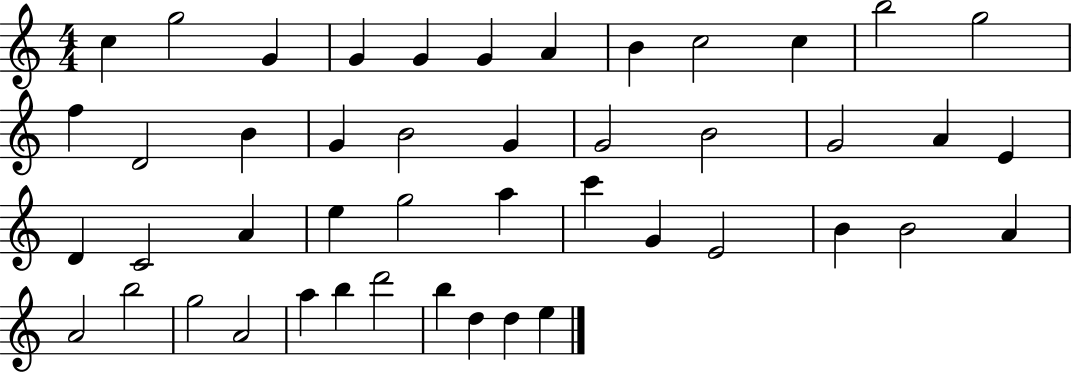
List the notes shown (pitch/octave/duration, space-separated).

C5/q G5/h G4/q G4/q G4/q G4/q A4/q B4/q C5/h C5/q B5/h G5/h F5/q D4/h B4/q G4/q B4/h G4/q G4/h B4/h G4/h A4/q E4/q D4/q C4/h A4/q E5/q G5/h A5/q C6/q G4/q E4/h B4/q B4/h A4/q A4/h B5/h G5/h A4/h A5/q B5/q D6/h B5/q D5/q D5/q E5/q